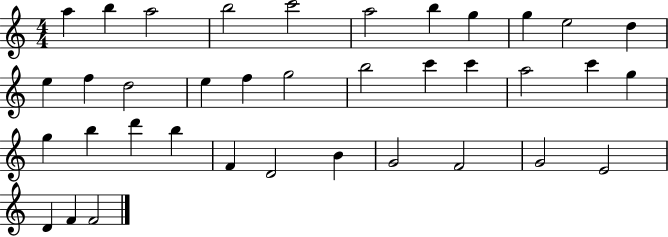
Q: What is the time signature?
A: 4/4